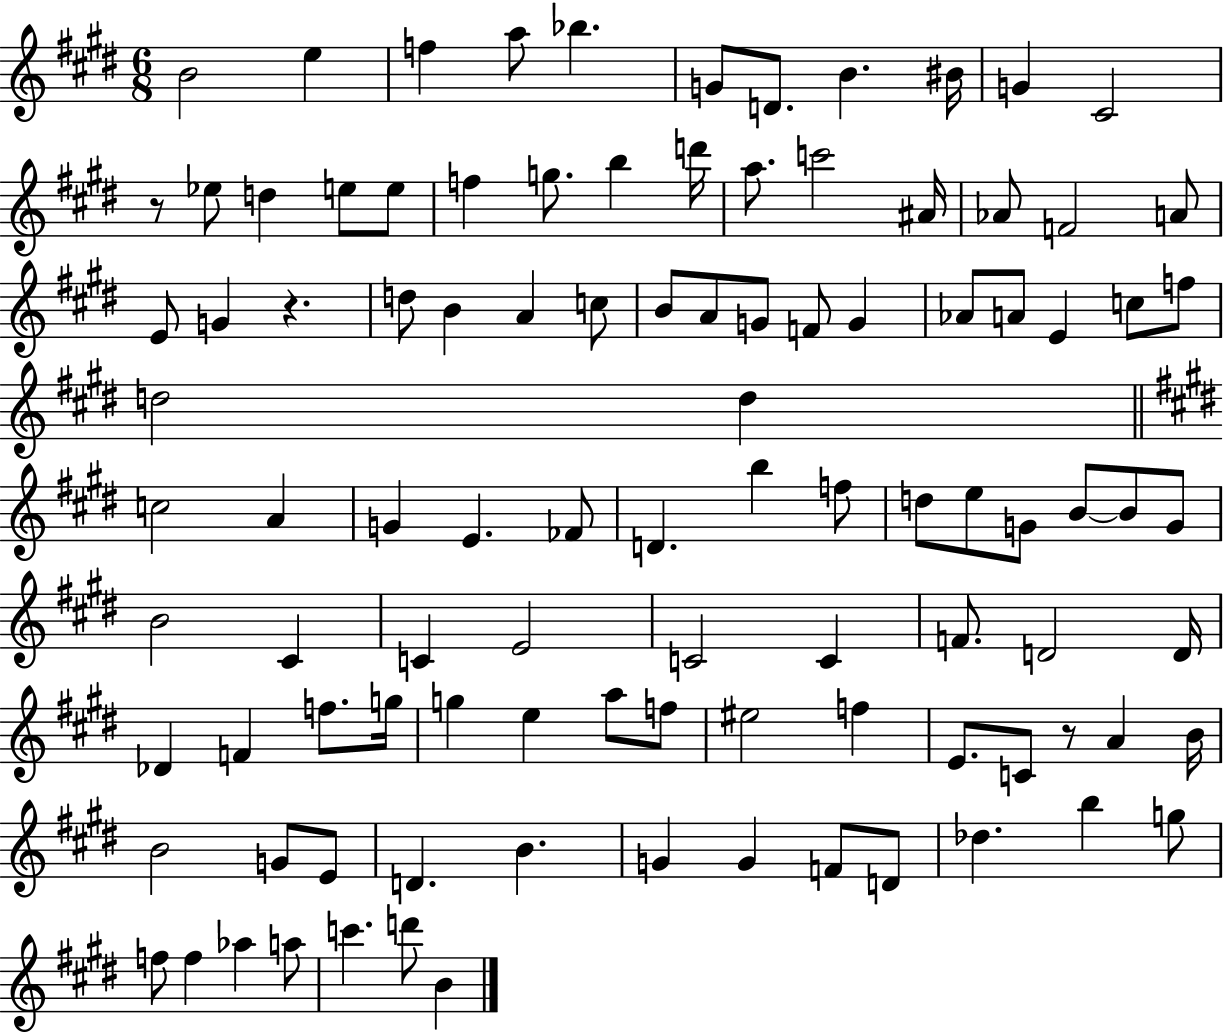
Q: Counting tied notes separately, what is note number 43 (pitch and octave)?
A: D5